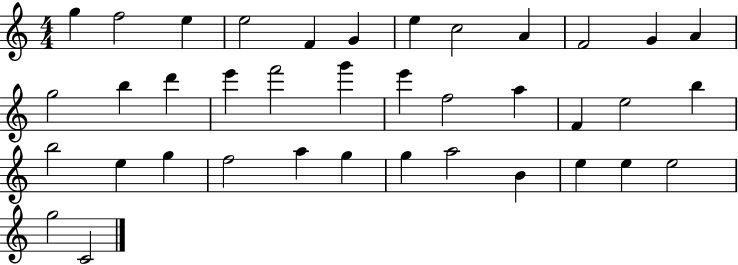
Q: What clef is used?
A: treble